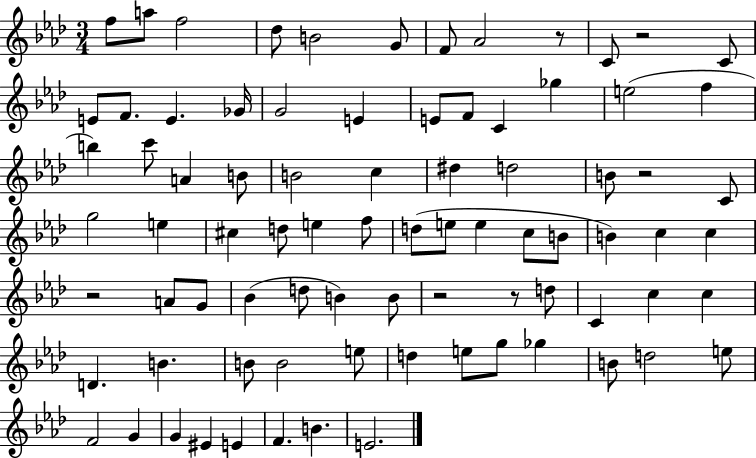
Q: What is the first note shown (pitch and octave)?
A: F5